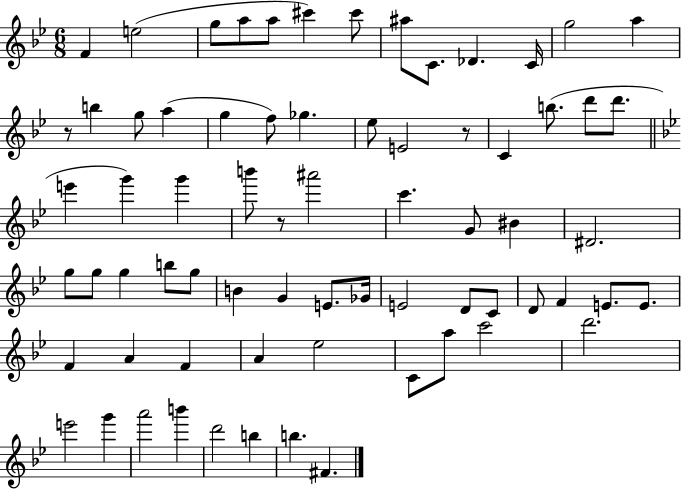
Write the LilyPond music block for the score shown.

{
  \clef treble
  \numericTimeSignature
  \time 6/8
  \key bes \major
  f'4 e''2( | g''8 a''8 a''8 cis'''4) cis'''8 | ais''8 c'8. des'4. c'16 | g''2 a''4 | \break r8 b''4 g''8 a''4( | g''4 f''8) ges''4. | ees''8 e'2 r8 | c'4 b''8.( d'''8 d'''8. | \break \bar "||" \break \key bes \major e'''4 g'''4) g'''4 | b'''8 r8 ais'''2 | c'''4. g'8 bis'4 | dis'2. | \break g''8 g''8 g''4 b''8 g''8 | b'4 g'4 e'8. ges'16 | e'2 d'8 c'8 | d'8 f'4 e'8. e'8. | \break f'4 a'4 f'4 | a'4 ees''2 | c'8 a''8 c'''2 | d'''2. | \break e'''2 g'''4 | a'''2 b'''4 | d'''2 b''4 | b''4. fis'4. | \break \bar "|."
}